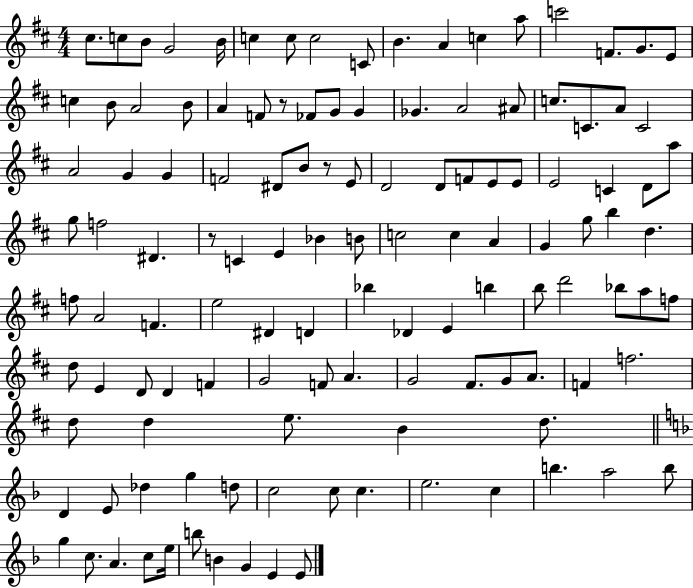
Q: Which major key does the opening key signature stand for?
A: D major